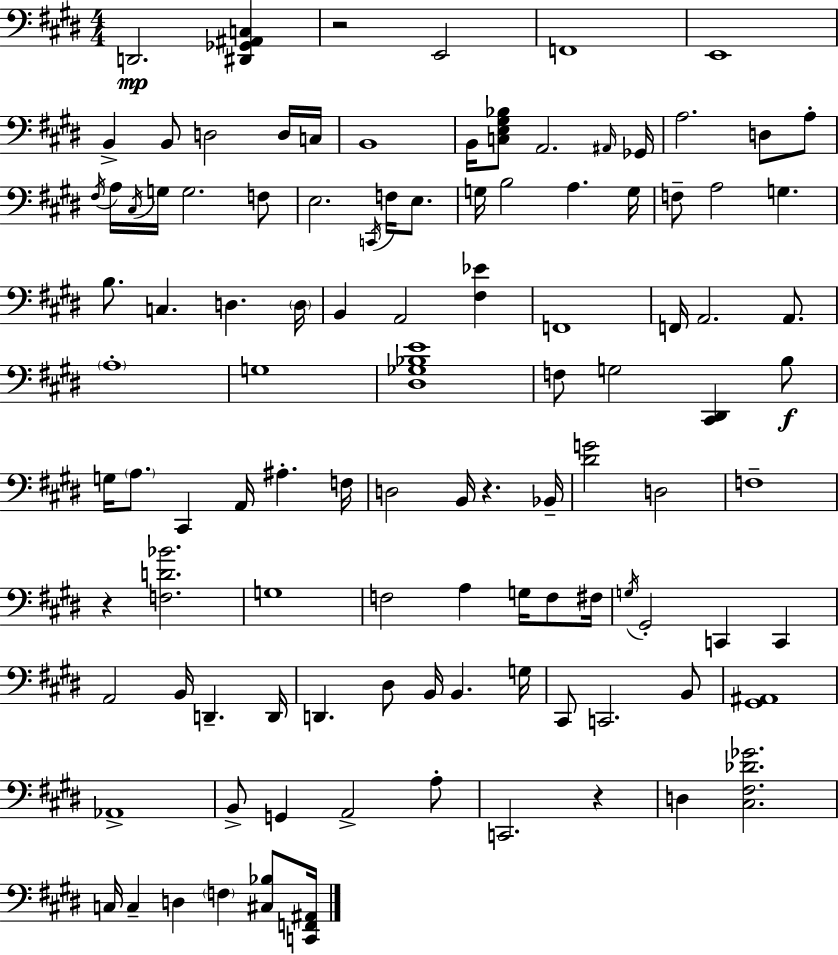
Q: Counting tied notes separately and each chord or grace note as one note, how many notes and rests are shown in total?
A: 108